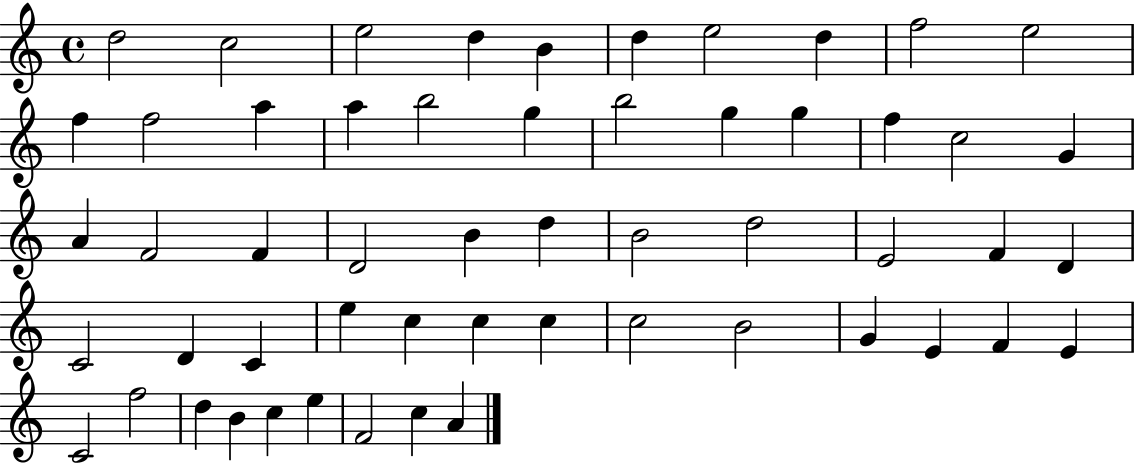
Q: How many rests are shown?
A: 0